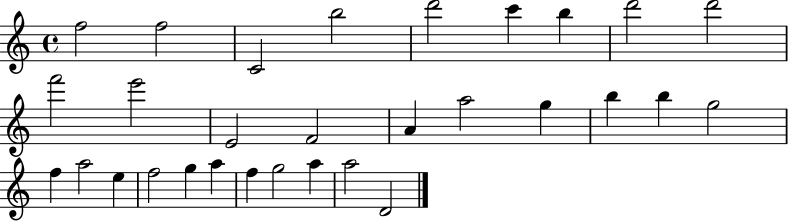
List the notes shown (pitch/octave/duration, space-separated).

F5/h F5/h C4/h B5/h D6/h C6/q B5/q D6/h D6/h F6/h E6/h E4/h F4/h A4/q A5/h G5/q B5/q B5/q G5/h F5/q A5/h E5/q F5/h G5/q A5/q F5/q G5/h A5/q A5/h D4/h